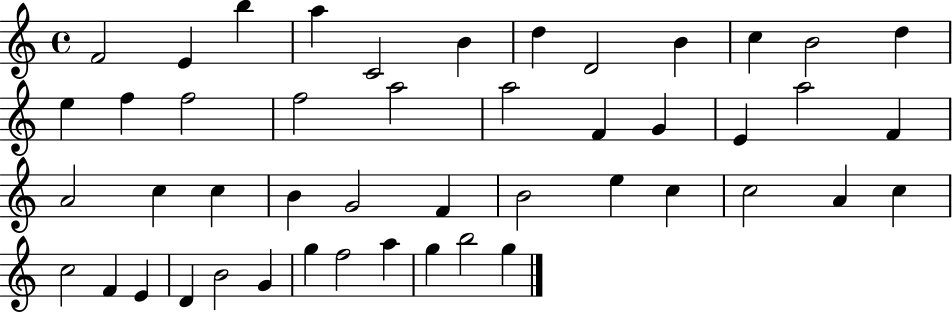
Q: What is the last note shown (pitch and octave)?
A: G5